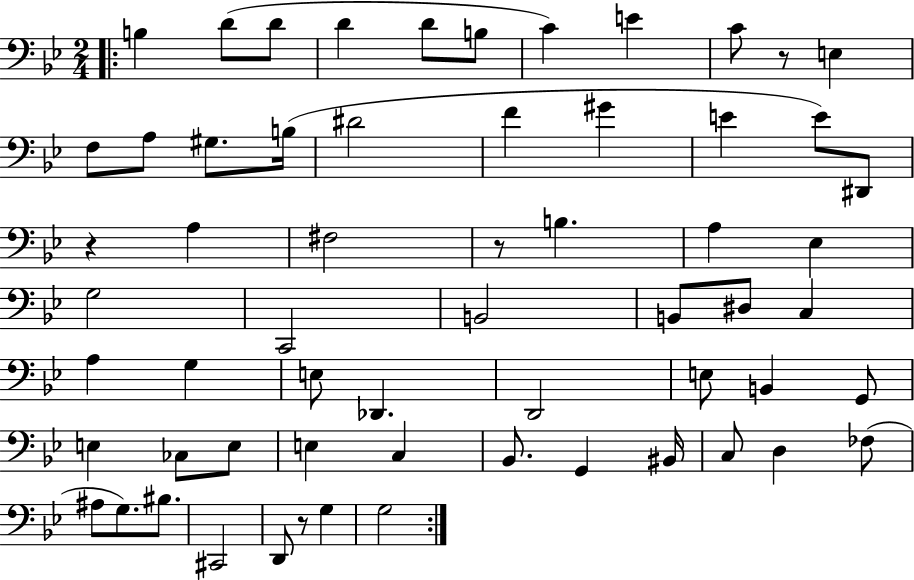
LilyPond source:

{
  \clef bass
  \numericTimeSignature
  \time 2/4
  \key bes \major
  \repeat volta 2 { \bar ".|:" b4 d'8( d'8 | d'4 d'8 b8 | c'4) e'4 | c'8 r8 e4 | \break f8 a8 gis8. b16( | dis'2 | f'4 gis'4 | e'4 e'8) dis,8 | \break r4 a4 | fis2 | r8 b4. | a4 ees4 | \break g2 | c,2 | b,2 | b,8 dis8 c4 | \break a4 g4 | e8 des,4. | d,2 | e8 b,4 g,8 | \break e4 ces8 e8 | e4 c4 | bes,8. g,4 bis,16 | c8 d4 fes8( | \break ais8 g8.) bis8. | cis,2 | d,8 r8 g4 | g2 | \break }
}